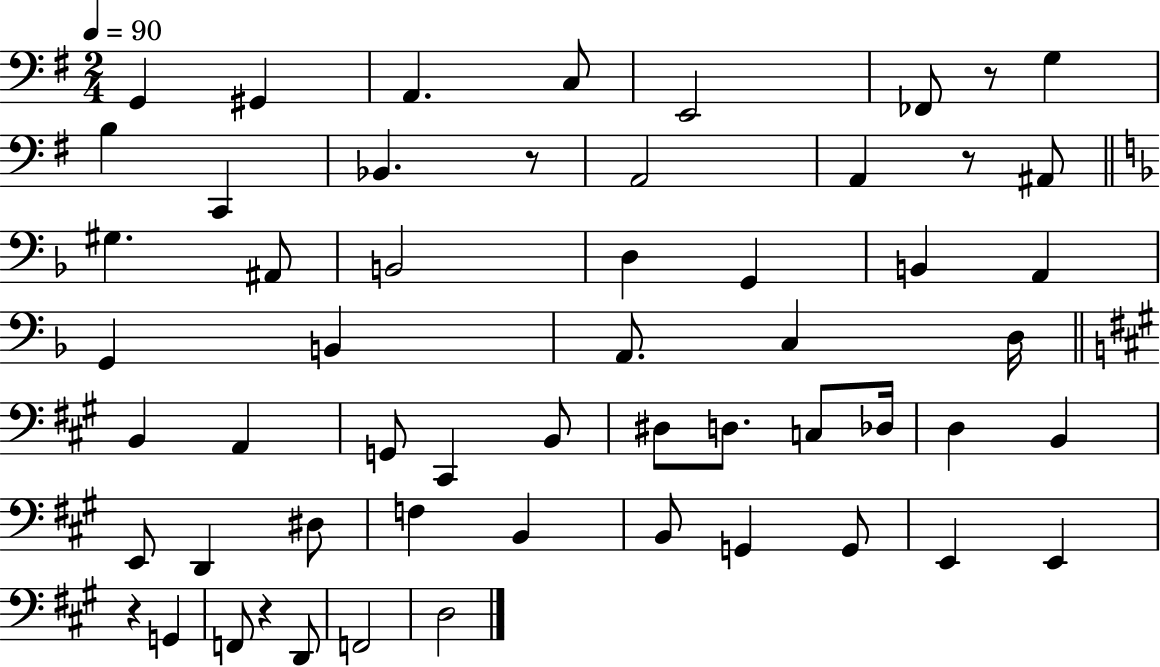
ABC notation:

X:1
T:
M:2/4
L:1/8
Q:1/4=90
K:G clef=bass
G,,2 ^G,,2 | A,,3 C, | E,,4 | _F,, z G,2 |
B,2 C,,2 | _B,,3 z | A,,4 | A,,2 z ^A,, ||
K:Dm clef=bass
^G,3 ^A,, | =B,,4 | D,2 G,,2 | =B,,2 A,,2 |
G,,2 =B,,2 | A,,3/2 C,2 D,/2 ||
K:A clef=bass
B,,2 A,,2 | =G,, C,,2 B,, | ^D, =D,3/2 =C, _D,/2 | D,2 B,,2 |
E,, D,,2 ^D, | =F,2 B,,2 | B,, =G,,2 =G,, | E,,2 E,,2 |
z2 =G,,2 | =F,, z2 D,, | =F,,4 | D,4 |]